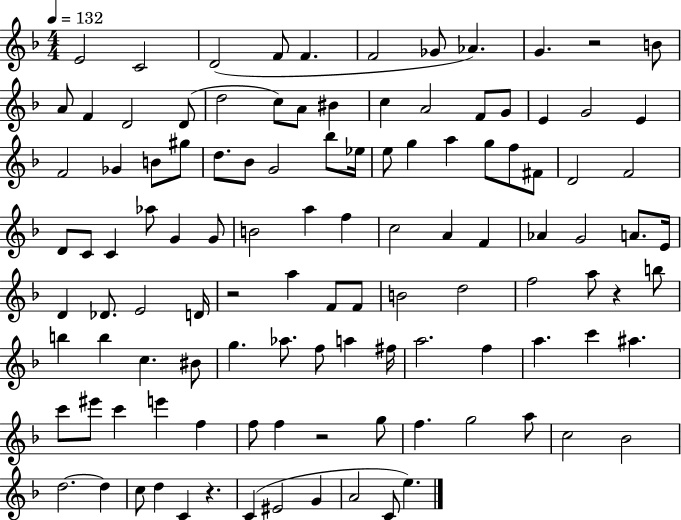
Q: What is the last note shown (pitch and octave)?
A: E5